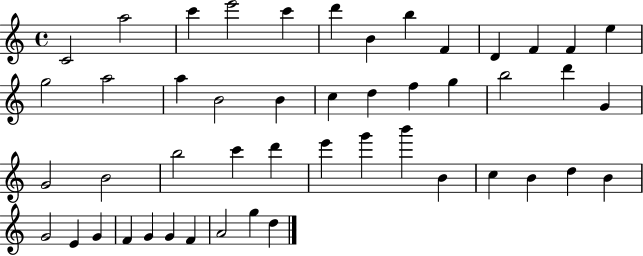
{
  \clef treble
  \time 4/4
  \defaultTimeSignature
  \key c \major
  c'2 a''2 | c'''4 e'''2 c'''4 | d'''4 b'4 b''4 f'4 | d'4 f'4 f'4 e''4 | \break g''2 a''2 | a''4 b'2 b'4 | c''4 d''4 f''4 g''4 | b''2 d'''4 g'4 | \break g'2 b'2 | b''2 c'''4 d'''4 | e'''4 g'''4 b'''4 b'4 | c''4 b'4 d''4 b'4 | \break g'2 e'4 g'4 | f'4 g'4 g'4 f'4 | a'2 g''4 d''4 | \bar "|."
}